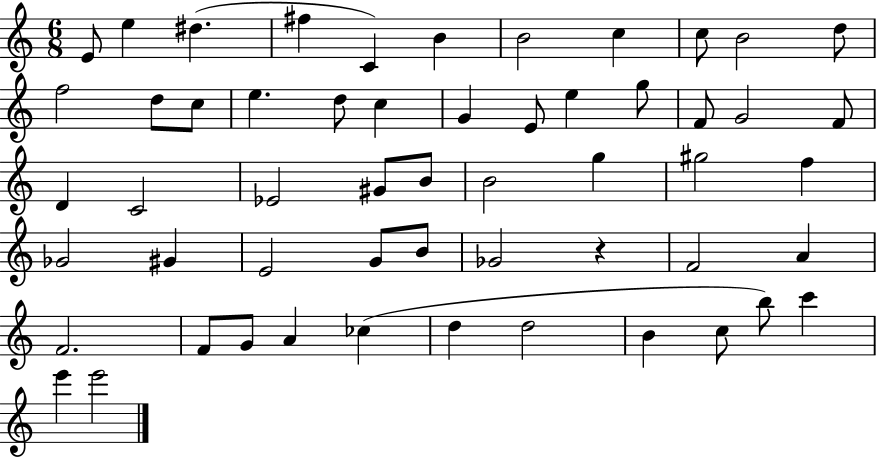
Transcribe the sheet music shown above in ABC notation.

X:1
T:
M:6/8
L:1/8
K:C
E e2 (^d3 | ^f2 C2) B2 | B4 c2 | c B4 d |
f4 d c | e3 d c2 | G2 E e2 g | F G4 F |
D2 C4 | _E4 ^G B | B4 g2 | ^g4 f2 |
_G4 ^G2 | E4 G B | _G4 z2 | F4 A2 |
F6 | F G A2 (_c2 | d2 d4 | B2 c b) c'2 |
e'2 e'4 |]